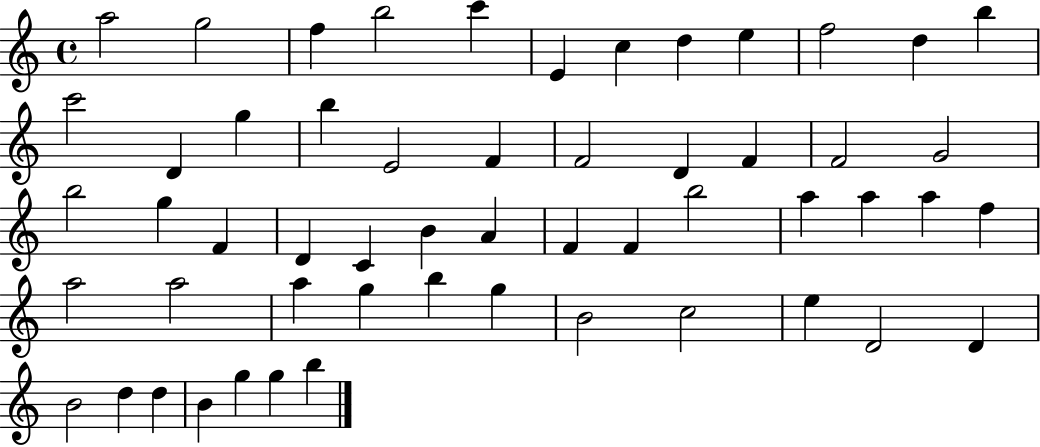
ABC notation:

X:1
T:
M:C
L:1/8
K:C
a4 g4 | f2 b4 c'2 | E2 c2 d2 e2 | f4 d2 b2 |
c'4 D2 g2 | b2 E4 F2 | F4 D2 F2 | F4 G4 |
b4 g2 F2 | D2 C2 B2 A2 | F2 F2 b4 | a2 a2 a2 f2 |
a4 a4 | a2 g2 b2 g2 | B4 c4 | e2 D4 D2 |
B4 d2 d2 | B2 g2 g2 b2 |]